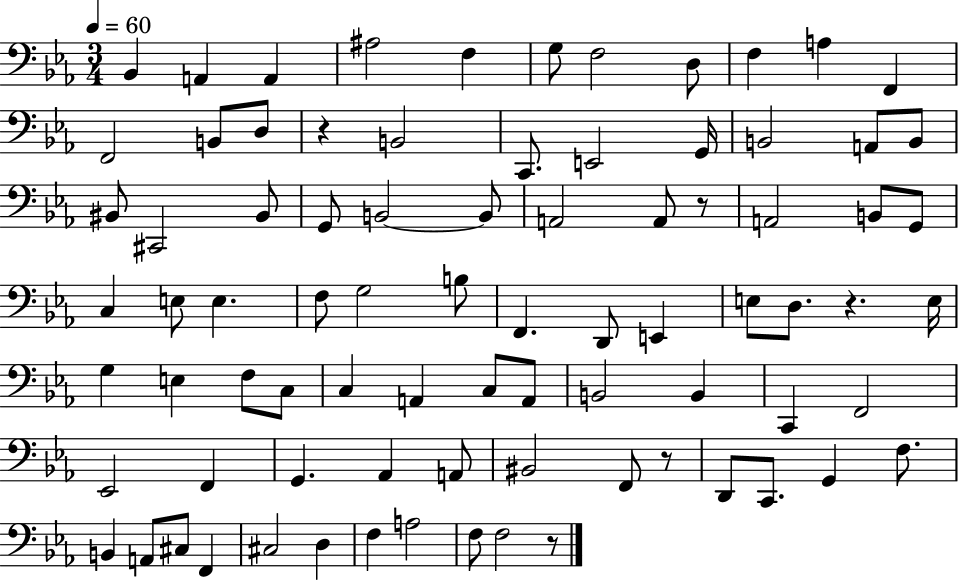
Bb2/q A2/q A2/q A#3/h F3/q G3/e F3/h D3/e F3/q A3/q F2/q F2/h B2/e D3/e R/q B2/h C2/e. E2/h G2/s B2/h A2/e B2/e B#2/e C#2/h B#2/e G2/e B2/h B2/e A2/h A2/e R/e A2/h B2/e G2/e C3/q E3/e E3/q. F3/e G3/h B3/e F2/q. D2/e E2/q E3/e D3/e. R/q. E3/s G3/q E3/q F3/e C3/e C3/q A2/q C3/e A2/e B2/h B2/q C2/q F2/h Eb2/h F2/q G2/q. Ab2/q A2/e B#2/h F2/e R/e D2/e C2/e. G2/q F3/e. B2/q A2/e C#3/e F2/q C#3/h D3/q F3/q A3/h F3/e F3/h R/e